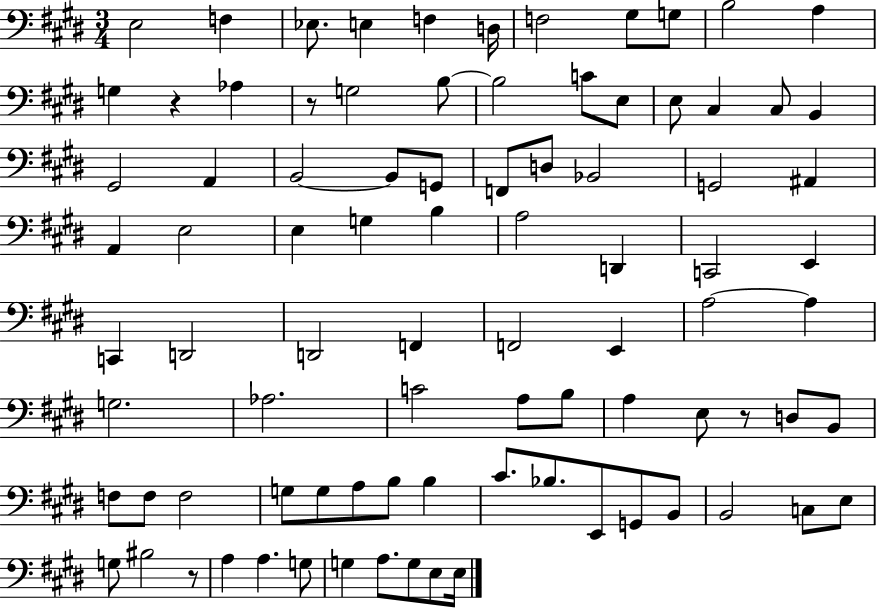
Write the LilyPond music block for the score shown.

{
  \clef bass
  \numericTimeSignature
  \time 3/4
  \key e \major
  e2 f4 | ees8. e4 f4 d16 | f2 gis8 g8 | b2 a4 | \break g4 r4 aes4 | r8 g2 b8~ | b2 c'8 e8 | e8 cis4 cis8 b,4 | \break gis,2 a,4 | b,2~ b,8 g,8 | f,8 d8 bes,2 | g,2 ais,4 | \break a,4 e2 | e4 g4 b4 | a2 d,4 | c,2 e,4 | \break c,4 d,2 | d,2 f,4 | f,2 e,4 | a2~ a4 | \break g2. | aes2. | c'2 a8 b8 | a4 e8 r8 d8 b,8 | \break f8 f8 f2 | g8 g8 a8 b8 b4 | cis'8. bes8. e,8 g,8 b,8 | b,2 c8 e8 | \break g8 bis2 r8 | a4 a4. g8 | g4 a8. g8 e8 e16 | \bar "|."
}